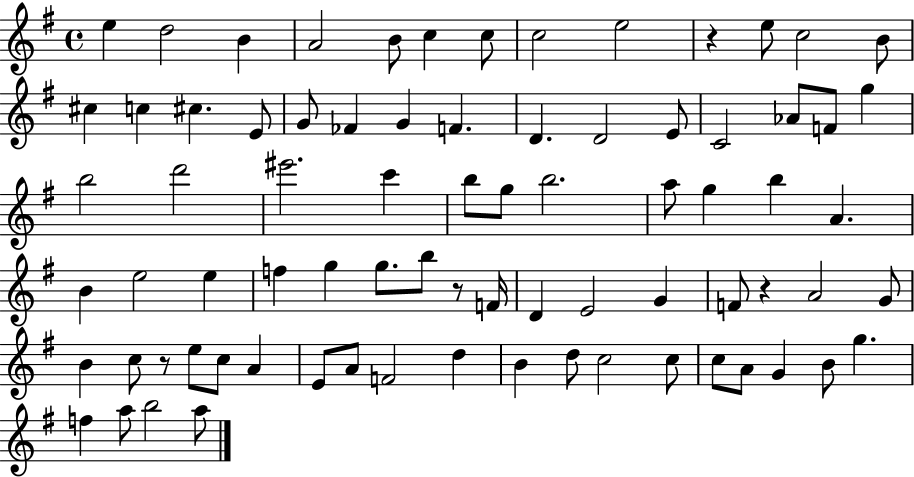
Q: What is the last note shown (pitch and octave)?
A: A5